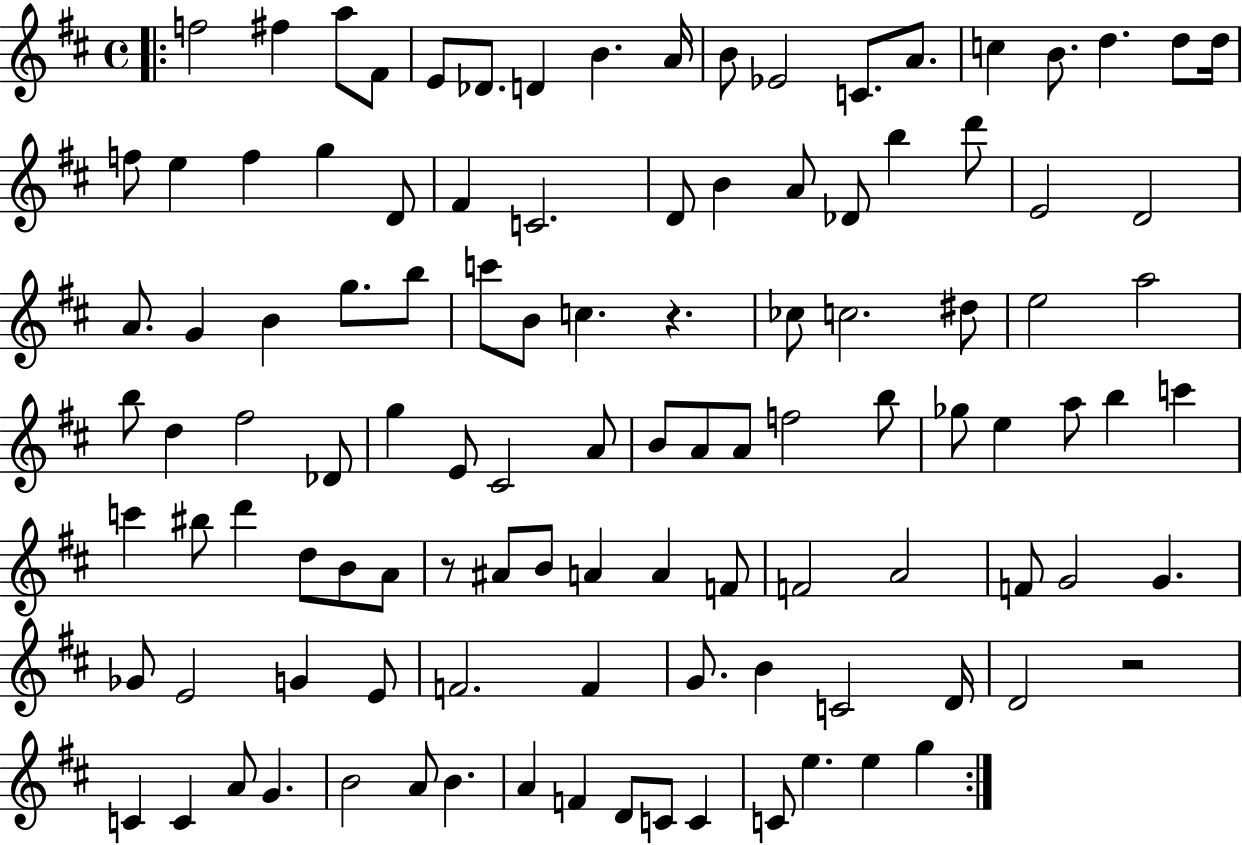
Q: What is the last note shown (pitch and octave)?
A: G5